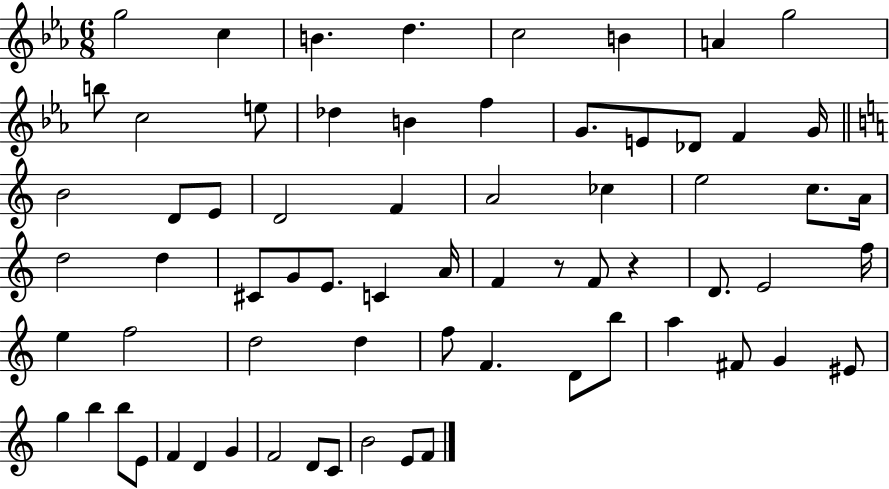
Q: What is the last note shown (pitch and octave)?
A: F4